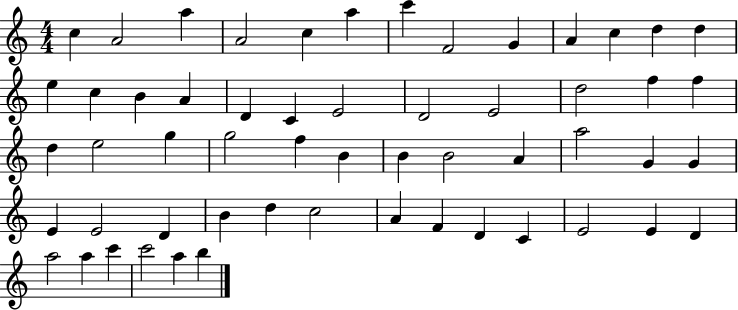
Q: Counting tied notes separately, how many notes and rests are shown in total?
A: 56